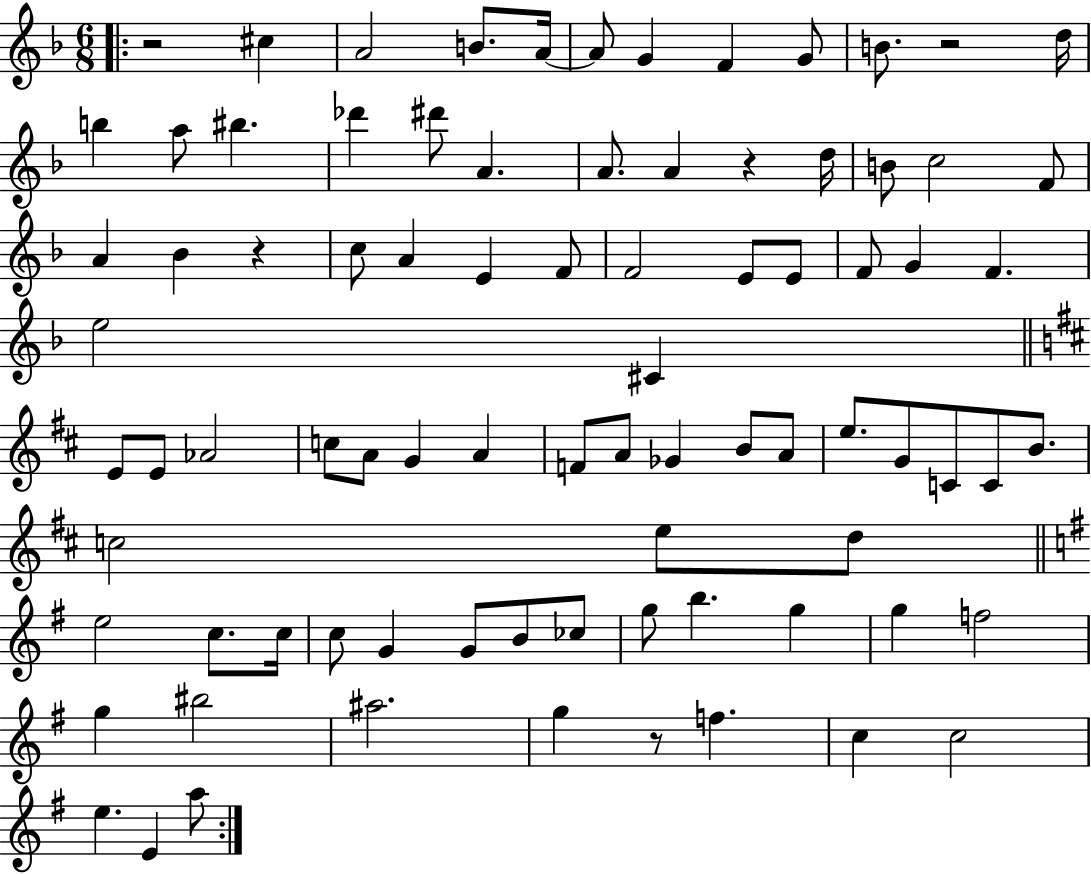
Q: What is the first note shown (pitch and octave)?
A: C#5